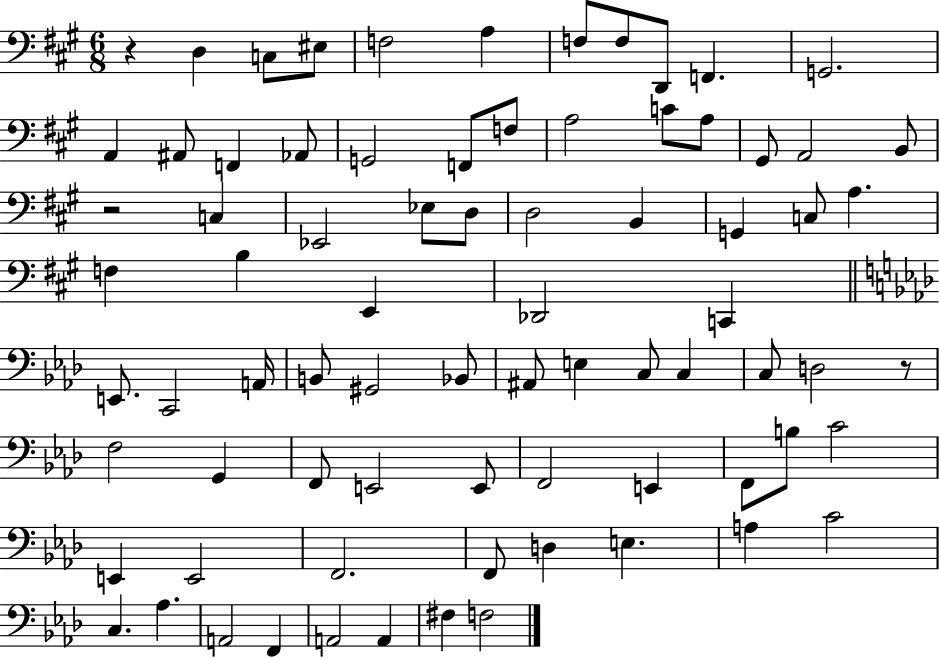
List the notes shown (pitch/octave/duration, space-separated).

R/q D3/q C3/e E#3/e F3/h A3/q F3/e F3/e D2/e F2/q. G2/h. A2/q A#2/e F2/q Ab2/e G2/h F2/e F3/e A3/h C4/e A3/e G#2/e A2/h B2/e R/h C3/q Eb2/h Eb3/e D3/e D3/h B2/q G2/q C3/e A3/q. F3/q B3/q E2/q Db2/h C2/q E2/e. C2/h A2/s B2/e G#2/h Bb2/e A#2/e E3/q C3/e C3/q C3/e D3/h R/e F3/h G2/q F2/e E2/h E2/e F2/h E2/q F2/e B3/e C4/h E2/q E2/h F2/h. F2/e D3/q E3/q. A3/q C4/h C3/q. Ab3/q. A2/h F2/q A2/h A2/q F#3/q F3/h